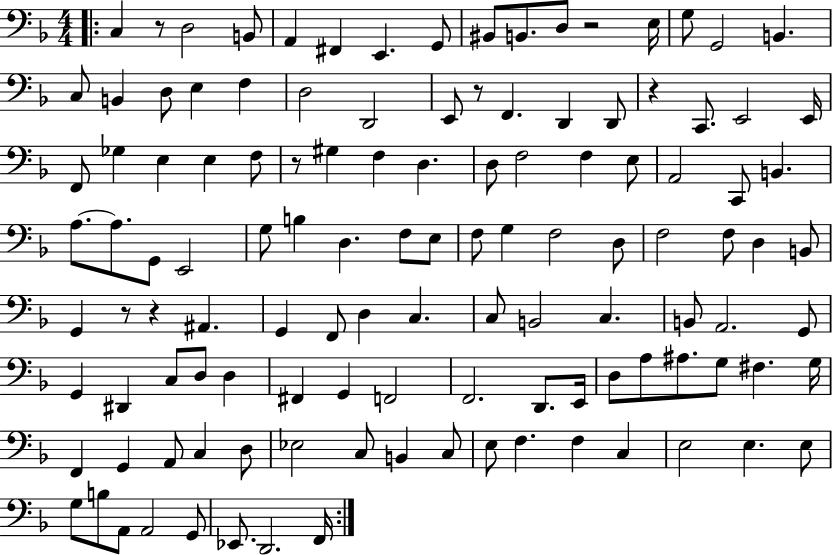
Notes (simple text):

C3/q R/e D3/h B2/e A2/q F#2/q E2/q. G2/e B#2/e B2/e. D3/e R/h E3/s G3/e G2/h B2/q. C3/e B2/q D3/e E3/q F3/q D3/h D2/h E2/e R/e F2/q. D2/q D2/e R/q C2/e. E2/h E2/s F2/e Gb3/q E3/q E3/q F3/e R/e G#3/q F3/q D3/q. D3/e F3/h F3/q E3/e A2/h C2/e B2/q. A3/e. A3/e. G2/e E2/h G3/e B3/q D3/q. F3/e E3/e F3/e G3/q F3/h D3/e F3/h F3/e D3/q B2/e G2/q R/e R/q A#2/q. G2/q F2/e D3/q C3/q. C3/e B2/h C3/q. B2/e A2/h. G2/e G2/q D#2/q C3/e D3/e D3/q F#2/q G2/q F2/h F2/h. D2/e. E2/s D3/e A3/e A#3/e. G3/e F#3/q. G3/s F2/q G2/q A2/e C3/q D3/e Eb3/h C3/e B2/q C3/e E3/e F3/q. F3/q C3/q E3/h E3/q. E3/e G3/e B3/e A2/e A2/h G2/e Eb2/e. D2/h. F2/s